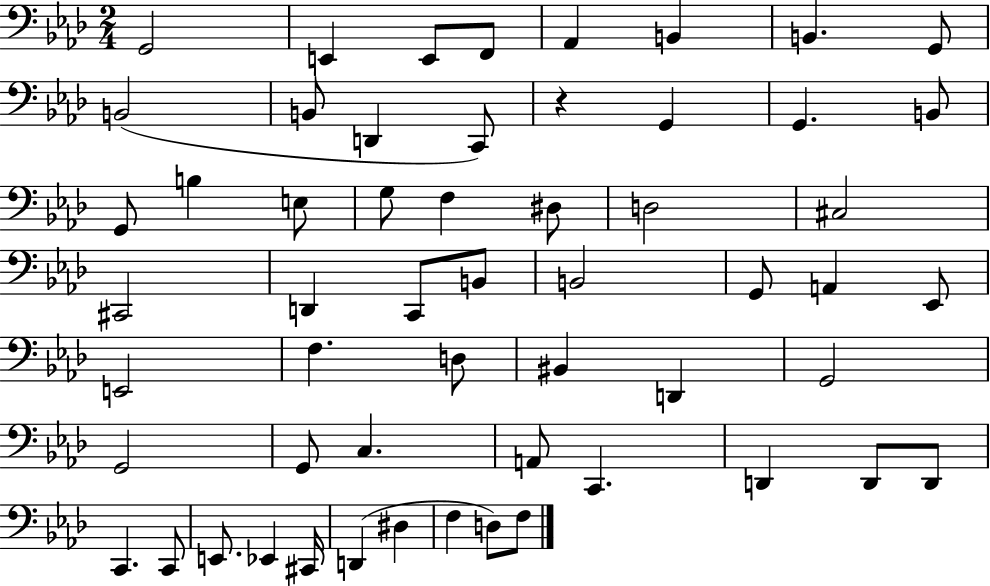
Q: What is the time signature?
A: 2/4